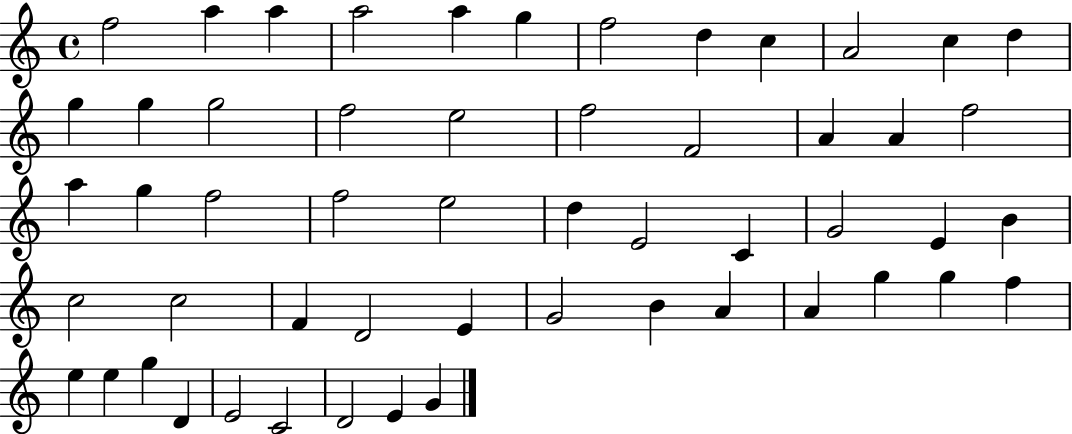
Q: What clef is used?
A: treble